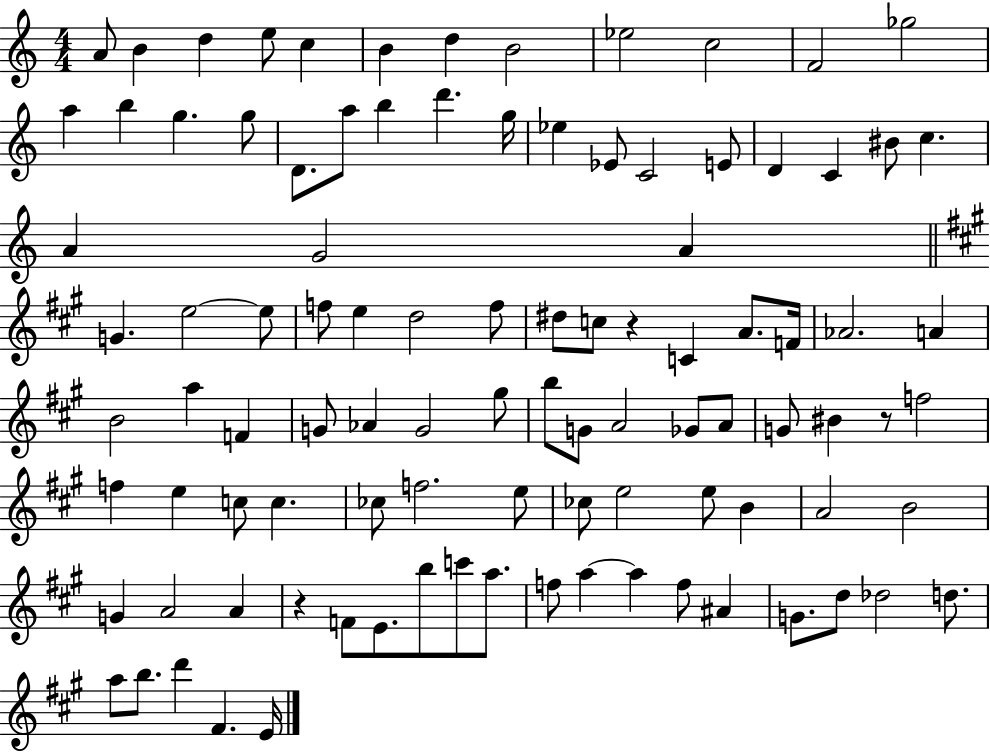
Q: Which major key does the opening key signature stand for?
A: C major